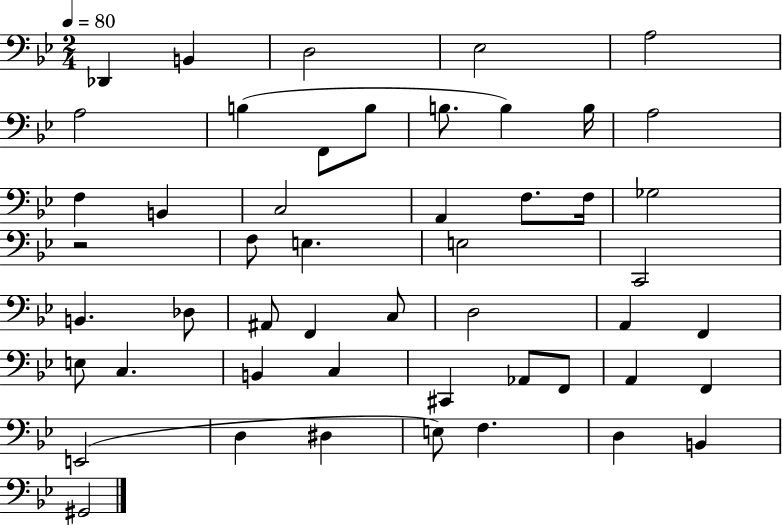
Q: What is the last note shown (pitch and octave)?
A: G#2